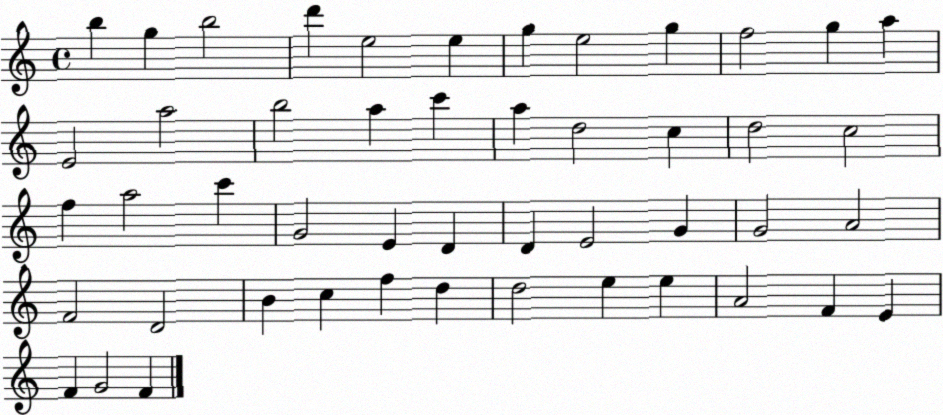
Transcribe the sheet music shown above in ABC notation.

X:1
T:
M:C
L:1/8
K:C
b2 g2 b4 | d'2 e4 e2 | g2 e4 g2 | f4 g2 a2 |
E4 a4 | b4 a2 c'2 | a2 d4 c2 | d4 c4 |
f2 a4 c'2 | G4 E2 D2 | D2 E4 G2 | G4 A4 |
F4 D4 | B2 c2 f2 d2 | d4 e2 e2 | A4 F2 E2 |
F2 G4 F2 |]